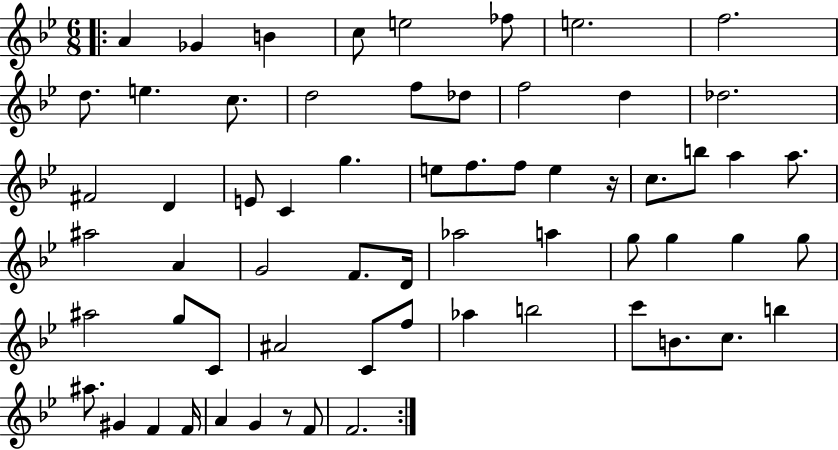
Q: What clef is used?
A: treble